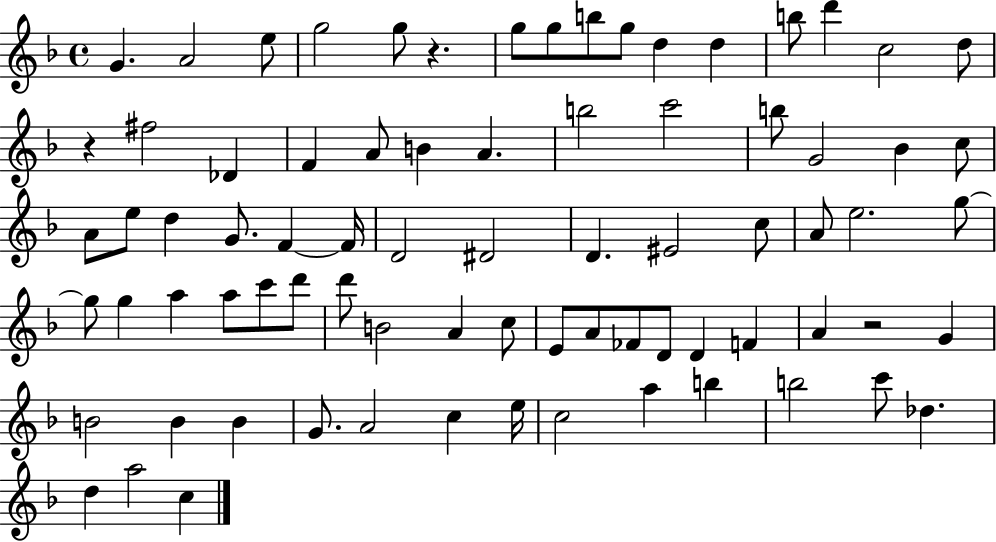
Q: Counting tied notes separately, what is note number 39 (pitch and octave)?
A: A4